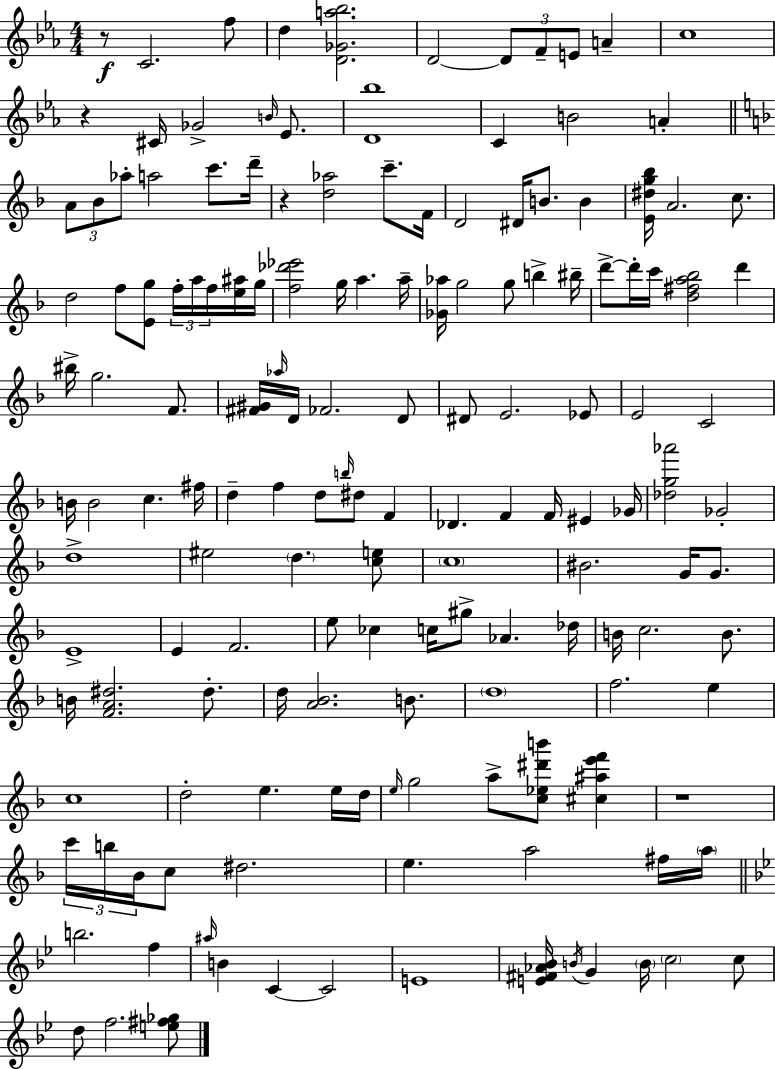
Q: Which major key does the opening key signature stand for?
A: Eb major